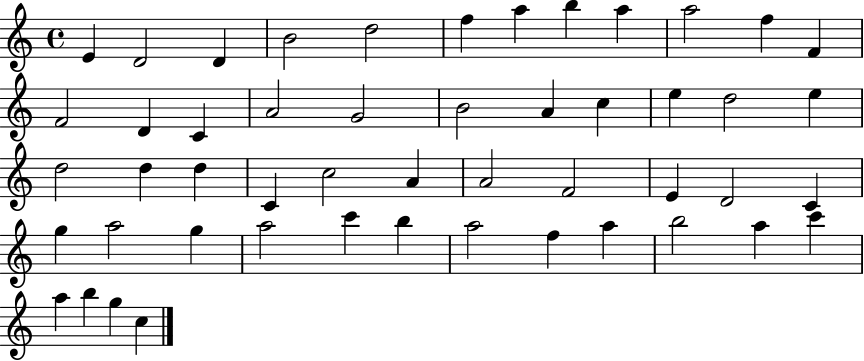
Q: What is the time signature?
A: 4/4